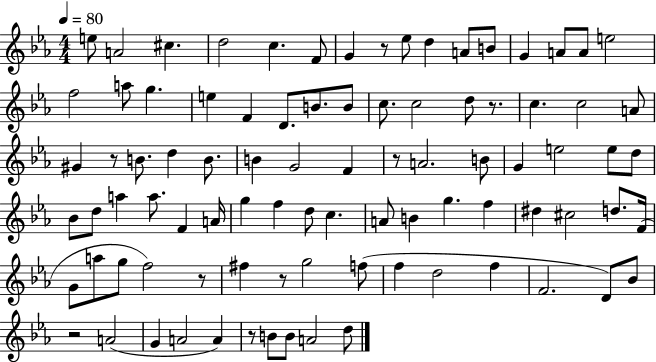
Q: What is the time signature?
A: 4/4